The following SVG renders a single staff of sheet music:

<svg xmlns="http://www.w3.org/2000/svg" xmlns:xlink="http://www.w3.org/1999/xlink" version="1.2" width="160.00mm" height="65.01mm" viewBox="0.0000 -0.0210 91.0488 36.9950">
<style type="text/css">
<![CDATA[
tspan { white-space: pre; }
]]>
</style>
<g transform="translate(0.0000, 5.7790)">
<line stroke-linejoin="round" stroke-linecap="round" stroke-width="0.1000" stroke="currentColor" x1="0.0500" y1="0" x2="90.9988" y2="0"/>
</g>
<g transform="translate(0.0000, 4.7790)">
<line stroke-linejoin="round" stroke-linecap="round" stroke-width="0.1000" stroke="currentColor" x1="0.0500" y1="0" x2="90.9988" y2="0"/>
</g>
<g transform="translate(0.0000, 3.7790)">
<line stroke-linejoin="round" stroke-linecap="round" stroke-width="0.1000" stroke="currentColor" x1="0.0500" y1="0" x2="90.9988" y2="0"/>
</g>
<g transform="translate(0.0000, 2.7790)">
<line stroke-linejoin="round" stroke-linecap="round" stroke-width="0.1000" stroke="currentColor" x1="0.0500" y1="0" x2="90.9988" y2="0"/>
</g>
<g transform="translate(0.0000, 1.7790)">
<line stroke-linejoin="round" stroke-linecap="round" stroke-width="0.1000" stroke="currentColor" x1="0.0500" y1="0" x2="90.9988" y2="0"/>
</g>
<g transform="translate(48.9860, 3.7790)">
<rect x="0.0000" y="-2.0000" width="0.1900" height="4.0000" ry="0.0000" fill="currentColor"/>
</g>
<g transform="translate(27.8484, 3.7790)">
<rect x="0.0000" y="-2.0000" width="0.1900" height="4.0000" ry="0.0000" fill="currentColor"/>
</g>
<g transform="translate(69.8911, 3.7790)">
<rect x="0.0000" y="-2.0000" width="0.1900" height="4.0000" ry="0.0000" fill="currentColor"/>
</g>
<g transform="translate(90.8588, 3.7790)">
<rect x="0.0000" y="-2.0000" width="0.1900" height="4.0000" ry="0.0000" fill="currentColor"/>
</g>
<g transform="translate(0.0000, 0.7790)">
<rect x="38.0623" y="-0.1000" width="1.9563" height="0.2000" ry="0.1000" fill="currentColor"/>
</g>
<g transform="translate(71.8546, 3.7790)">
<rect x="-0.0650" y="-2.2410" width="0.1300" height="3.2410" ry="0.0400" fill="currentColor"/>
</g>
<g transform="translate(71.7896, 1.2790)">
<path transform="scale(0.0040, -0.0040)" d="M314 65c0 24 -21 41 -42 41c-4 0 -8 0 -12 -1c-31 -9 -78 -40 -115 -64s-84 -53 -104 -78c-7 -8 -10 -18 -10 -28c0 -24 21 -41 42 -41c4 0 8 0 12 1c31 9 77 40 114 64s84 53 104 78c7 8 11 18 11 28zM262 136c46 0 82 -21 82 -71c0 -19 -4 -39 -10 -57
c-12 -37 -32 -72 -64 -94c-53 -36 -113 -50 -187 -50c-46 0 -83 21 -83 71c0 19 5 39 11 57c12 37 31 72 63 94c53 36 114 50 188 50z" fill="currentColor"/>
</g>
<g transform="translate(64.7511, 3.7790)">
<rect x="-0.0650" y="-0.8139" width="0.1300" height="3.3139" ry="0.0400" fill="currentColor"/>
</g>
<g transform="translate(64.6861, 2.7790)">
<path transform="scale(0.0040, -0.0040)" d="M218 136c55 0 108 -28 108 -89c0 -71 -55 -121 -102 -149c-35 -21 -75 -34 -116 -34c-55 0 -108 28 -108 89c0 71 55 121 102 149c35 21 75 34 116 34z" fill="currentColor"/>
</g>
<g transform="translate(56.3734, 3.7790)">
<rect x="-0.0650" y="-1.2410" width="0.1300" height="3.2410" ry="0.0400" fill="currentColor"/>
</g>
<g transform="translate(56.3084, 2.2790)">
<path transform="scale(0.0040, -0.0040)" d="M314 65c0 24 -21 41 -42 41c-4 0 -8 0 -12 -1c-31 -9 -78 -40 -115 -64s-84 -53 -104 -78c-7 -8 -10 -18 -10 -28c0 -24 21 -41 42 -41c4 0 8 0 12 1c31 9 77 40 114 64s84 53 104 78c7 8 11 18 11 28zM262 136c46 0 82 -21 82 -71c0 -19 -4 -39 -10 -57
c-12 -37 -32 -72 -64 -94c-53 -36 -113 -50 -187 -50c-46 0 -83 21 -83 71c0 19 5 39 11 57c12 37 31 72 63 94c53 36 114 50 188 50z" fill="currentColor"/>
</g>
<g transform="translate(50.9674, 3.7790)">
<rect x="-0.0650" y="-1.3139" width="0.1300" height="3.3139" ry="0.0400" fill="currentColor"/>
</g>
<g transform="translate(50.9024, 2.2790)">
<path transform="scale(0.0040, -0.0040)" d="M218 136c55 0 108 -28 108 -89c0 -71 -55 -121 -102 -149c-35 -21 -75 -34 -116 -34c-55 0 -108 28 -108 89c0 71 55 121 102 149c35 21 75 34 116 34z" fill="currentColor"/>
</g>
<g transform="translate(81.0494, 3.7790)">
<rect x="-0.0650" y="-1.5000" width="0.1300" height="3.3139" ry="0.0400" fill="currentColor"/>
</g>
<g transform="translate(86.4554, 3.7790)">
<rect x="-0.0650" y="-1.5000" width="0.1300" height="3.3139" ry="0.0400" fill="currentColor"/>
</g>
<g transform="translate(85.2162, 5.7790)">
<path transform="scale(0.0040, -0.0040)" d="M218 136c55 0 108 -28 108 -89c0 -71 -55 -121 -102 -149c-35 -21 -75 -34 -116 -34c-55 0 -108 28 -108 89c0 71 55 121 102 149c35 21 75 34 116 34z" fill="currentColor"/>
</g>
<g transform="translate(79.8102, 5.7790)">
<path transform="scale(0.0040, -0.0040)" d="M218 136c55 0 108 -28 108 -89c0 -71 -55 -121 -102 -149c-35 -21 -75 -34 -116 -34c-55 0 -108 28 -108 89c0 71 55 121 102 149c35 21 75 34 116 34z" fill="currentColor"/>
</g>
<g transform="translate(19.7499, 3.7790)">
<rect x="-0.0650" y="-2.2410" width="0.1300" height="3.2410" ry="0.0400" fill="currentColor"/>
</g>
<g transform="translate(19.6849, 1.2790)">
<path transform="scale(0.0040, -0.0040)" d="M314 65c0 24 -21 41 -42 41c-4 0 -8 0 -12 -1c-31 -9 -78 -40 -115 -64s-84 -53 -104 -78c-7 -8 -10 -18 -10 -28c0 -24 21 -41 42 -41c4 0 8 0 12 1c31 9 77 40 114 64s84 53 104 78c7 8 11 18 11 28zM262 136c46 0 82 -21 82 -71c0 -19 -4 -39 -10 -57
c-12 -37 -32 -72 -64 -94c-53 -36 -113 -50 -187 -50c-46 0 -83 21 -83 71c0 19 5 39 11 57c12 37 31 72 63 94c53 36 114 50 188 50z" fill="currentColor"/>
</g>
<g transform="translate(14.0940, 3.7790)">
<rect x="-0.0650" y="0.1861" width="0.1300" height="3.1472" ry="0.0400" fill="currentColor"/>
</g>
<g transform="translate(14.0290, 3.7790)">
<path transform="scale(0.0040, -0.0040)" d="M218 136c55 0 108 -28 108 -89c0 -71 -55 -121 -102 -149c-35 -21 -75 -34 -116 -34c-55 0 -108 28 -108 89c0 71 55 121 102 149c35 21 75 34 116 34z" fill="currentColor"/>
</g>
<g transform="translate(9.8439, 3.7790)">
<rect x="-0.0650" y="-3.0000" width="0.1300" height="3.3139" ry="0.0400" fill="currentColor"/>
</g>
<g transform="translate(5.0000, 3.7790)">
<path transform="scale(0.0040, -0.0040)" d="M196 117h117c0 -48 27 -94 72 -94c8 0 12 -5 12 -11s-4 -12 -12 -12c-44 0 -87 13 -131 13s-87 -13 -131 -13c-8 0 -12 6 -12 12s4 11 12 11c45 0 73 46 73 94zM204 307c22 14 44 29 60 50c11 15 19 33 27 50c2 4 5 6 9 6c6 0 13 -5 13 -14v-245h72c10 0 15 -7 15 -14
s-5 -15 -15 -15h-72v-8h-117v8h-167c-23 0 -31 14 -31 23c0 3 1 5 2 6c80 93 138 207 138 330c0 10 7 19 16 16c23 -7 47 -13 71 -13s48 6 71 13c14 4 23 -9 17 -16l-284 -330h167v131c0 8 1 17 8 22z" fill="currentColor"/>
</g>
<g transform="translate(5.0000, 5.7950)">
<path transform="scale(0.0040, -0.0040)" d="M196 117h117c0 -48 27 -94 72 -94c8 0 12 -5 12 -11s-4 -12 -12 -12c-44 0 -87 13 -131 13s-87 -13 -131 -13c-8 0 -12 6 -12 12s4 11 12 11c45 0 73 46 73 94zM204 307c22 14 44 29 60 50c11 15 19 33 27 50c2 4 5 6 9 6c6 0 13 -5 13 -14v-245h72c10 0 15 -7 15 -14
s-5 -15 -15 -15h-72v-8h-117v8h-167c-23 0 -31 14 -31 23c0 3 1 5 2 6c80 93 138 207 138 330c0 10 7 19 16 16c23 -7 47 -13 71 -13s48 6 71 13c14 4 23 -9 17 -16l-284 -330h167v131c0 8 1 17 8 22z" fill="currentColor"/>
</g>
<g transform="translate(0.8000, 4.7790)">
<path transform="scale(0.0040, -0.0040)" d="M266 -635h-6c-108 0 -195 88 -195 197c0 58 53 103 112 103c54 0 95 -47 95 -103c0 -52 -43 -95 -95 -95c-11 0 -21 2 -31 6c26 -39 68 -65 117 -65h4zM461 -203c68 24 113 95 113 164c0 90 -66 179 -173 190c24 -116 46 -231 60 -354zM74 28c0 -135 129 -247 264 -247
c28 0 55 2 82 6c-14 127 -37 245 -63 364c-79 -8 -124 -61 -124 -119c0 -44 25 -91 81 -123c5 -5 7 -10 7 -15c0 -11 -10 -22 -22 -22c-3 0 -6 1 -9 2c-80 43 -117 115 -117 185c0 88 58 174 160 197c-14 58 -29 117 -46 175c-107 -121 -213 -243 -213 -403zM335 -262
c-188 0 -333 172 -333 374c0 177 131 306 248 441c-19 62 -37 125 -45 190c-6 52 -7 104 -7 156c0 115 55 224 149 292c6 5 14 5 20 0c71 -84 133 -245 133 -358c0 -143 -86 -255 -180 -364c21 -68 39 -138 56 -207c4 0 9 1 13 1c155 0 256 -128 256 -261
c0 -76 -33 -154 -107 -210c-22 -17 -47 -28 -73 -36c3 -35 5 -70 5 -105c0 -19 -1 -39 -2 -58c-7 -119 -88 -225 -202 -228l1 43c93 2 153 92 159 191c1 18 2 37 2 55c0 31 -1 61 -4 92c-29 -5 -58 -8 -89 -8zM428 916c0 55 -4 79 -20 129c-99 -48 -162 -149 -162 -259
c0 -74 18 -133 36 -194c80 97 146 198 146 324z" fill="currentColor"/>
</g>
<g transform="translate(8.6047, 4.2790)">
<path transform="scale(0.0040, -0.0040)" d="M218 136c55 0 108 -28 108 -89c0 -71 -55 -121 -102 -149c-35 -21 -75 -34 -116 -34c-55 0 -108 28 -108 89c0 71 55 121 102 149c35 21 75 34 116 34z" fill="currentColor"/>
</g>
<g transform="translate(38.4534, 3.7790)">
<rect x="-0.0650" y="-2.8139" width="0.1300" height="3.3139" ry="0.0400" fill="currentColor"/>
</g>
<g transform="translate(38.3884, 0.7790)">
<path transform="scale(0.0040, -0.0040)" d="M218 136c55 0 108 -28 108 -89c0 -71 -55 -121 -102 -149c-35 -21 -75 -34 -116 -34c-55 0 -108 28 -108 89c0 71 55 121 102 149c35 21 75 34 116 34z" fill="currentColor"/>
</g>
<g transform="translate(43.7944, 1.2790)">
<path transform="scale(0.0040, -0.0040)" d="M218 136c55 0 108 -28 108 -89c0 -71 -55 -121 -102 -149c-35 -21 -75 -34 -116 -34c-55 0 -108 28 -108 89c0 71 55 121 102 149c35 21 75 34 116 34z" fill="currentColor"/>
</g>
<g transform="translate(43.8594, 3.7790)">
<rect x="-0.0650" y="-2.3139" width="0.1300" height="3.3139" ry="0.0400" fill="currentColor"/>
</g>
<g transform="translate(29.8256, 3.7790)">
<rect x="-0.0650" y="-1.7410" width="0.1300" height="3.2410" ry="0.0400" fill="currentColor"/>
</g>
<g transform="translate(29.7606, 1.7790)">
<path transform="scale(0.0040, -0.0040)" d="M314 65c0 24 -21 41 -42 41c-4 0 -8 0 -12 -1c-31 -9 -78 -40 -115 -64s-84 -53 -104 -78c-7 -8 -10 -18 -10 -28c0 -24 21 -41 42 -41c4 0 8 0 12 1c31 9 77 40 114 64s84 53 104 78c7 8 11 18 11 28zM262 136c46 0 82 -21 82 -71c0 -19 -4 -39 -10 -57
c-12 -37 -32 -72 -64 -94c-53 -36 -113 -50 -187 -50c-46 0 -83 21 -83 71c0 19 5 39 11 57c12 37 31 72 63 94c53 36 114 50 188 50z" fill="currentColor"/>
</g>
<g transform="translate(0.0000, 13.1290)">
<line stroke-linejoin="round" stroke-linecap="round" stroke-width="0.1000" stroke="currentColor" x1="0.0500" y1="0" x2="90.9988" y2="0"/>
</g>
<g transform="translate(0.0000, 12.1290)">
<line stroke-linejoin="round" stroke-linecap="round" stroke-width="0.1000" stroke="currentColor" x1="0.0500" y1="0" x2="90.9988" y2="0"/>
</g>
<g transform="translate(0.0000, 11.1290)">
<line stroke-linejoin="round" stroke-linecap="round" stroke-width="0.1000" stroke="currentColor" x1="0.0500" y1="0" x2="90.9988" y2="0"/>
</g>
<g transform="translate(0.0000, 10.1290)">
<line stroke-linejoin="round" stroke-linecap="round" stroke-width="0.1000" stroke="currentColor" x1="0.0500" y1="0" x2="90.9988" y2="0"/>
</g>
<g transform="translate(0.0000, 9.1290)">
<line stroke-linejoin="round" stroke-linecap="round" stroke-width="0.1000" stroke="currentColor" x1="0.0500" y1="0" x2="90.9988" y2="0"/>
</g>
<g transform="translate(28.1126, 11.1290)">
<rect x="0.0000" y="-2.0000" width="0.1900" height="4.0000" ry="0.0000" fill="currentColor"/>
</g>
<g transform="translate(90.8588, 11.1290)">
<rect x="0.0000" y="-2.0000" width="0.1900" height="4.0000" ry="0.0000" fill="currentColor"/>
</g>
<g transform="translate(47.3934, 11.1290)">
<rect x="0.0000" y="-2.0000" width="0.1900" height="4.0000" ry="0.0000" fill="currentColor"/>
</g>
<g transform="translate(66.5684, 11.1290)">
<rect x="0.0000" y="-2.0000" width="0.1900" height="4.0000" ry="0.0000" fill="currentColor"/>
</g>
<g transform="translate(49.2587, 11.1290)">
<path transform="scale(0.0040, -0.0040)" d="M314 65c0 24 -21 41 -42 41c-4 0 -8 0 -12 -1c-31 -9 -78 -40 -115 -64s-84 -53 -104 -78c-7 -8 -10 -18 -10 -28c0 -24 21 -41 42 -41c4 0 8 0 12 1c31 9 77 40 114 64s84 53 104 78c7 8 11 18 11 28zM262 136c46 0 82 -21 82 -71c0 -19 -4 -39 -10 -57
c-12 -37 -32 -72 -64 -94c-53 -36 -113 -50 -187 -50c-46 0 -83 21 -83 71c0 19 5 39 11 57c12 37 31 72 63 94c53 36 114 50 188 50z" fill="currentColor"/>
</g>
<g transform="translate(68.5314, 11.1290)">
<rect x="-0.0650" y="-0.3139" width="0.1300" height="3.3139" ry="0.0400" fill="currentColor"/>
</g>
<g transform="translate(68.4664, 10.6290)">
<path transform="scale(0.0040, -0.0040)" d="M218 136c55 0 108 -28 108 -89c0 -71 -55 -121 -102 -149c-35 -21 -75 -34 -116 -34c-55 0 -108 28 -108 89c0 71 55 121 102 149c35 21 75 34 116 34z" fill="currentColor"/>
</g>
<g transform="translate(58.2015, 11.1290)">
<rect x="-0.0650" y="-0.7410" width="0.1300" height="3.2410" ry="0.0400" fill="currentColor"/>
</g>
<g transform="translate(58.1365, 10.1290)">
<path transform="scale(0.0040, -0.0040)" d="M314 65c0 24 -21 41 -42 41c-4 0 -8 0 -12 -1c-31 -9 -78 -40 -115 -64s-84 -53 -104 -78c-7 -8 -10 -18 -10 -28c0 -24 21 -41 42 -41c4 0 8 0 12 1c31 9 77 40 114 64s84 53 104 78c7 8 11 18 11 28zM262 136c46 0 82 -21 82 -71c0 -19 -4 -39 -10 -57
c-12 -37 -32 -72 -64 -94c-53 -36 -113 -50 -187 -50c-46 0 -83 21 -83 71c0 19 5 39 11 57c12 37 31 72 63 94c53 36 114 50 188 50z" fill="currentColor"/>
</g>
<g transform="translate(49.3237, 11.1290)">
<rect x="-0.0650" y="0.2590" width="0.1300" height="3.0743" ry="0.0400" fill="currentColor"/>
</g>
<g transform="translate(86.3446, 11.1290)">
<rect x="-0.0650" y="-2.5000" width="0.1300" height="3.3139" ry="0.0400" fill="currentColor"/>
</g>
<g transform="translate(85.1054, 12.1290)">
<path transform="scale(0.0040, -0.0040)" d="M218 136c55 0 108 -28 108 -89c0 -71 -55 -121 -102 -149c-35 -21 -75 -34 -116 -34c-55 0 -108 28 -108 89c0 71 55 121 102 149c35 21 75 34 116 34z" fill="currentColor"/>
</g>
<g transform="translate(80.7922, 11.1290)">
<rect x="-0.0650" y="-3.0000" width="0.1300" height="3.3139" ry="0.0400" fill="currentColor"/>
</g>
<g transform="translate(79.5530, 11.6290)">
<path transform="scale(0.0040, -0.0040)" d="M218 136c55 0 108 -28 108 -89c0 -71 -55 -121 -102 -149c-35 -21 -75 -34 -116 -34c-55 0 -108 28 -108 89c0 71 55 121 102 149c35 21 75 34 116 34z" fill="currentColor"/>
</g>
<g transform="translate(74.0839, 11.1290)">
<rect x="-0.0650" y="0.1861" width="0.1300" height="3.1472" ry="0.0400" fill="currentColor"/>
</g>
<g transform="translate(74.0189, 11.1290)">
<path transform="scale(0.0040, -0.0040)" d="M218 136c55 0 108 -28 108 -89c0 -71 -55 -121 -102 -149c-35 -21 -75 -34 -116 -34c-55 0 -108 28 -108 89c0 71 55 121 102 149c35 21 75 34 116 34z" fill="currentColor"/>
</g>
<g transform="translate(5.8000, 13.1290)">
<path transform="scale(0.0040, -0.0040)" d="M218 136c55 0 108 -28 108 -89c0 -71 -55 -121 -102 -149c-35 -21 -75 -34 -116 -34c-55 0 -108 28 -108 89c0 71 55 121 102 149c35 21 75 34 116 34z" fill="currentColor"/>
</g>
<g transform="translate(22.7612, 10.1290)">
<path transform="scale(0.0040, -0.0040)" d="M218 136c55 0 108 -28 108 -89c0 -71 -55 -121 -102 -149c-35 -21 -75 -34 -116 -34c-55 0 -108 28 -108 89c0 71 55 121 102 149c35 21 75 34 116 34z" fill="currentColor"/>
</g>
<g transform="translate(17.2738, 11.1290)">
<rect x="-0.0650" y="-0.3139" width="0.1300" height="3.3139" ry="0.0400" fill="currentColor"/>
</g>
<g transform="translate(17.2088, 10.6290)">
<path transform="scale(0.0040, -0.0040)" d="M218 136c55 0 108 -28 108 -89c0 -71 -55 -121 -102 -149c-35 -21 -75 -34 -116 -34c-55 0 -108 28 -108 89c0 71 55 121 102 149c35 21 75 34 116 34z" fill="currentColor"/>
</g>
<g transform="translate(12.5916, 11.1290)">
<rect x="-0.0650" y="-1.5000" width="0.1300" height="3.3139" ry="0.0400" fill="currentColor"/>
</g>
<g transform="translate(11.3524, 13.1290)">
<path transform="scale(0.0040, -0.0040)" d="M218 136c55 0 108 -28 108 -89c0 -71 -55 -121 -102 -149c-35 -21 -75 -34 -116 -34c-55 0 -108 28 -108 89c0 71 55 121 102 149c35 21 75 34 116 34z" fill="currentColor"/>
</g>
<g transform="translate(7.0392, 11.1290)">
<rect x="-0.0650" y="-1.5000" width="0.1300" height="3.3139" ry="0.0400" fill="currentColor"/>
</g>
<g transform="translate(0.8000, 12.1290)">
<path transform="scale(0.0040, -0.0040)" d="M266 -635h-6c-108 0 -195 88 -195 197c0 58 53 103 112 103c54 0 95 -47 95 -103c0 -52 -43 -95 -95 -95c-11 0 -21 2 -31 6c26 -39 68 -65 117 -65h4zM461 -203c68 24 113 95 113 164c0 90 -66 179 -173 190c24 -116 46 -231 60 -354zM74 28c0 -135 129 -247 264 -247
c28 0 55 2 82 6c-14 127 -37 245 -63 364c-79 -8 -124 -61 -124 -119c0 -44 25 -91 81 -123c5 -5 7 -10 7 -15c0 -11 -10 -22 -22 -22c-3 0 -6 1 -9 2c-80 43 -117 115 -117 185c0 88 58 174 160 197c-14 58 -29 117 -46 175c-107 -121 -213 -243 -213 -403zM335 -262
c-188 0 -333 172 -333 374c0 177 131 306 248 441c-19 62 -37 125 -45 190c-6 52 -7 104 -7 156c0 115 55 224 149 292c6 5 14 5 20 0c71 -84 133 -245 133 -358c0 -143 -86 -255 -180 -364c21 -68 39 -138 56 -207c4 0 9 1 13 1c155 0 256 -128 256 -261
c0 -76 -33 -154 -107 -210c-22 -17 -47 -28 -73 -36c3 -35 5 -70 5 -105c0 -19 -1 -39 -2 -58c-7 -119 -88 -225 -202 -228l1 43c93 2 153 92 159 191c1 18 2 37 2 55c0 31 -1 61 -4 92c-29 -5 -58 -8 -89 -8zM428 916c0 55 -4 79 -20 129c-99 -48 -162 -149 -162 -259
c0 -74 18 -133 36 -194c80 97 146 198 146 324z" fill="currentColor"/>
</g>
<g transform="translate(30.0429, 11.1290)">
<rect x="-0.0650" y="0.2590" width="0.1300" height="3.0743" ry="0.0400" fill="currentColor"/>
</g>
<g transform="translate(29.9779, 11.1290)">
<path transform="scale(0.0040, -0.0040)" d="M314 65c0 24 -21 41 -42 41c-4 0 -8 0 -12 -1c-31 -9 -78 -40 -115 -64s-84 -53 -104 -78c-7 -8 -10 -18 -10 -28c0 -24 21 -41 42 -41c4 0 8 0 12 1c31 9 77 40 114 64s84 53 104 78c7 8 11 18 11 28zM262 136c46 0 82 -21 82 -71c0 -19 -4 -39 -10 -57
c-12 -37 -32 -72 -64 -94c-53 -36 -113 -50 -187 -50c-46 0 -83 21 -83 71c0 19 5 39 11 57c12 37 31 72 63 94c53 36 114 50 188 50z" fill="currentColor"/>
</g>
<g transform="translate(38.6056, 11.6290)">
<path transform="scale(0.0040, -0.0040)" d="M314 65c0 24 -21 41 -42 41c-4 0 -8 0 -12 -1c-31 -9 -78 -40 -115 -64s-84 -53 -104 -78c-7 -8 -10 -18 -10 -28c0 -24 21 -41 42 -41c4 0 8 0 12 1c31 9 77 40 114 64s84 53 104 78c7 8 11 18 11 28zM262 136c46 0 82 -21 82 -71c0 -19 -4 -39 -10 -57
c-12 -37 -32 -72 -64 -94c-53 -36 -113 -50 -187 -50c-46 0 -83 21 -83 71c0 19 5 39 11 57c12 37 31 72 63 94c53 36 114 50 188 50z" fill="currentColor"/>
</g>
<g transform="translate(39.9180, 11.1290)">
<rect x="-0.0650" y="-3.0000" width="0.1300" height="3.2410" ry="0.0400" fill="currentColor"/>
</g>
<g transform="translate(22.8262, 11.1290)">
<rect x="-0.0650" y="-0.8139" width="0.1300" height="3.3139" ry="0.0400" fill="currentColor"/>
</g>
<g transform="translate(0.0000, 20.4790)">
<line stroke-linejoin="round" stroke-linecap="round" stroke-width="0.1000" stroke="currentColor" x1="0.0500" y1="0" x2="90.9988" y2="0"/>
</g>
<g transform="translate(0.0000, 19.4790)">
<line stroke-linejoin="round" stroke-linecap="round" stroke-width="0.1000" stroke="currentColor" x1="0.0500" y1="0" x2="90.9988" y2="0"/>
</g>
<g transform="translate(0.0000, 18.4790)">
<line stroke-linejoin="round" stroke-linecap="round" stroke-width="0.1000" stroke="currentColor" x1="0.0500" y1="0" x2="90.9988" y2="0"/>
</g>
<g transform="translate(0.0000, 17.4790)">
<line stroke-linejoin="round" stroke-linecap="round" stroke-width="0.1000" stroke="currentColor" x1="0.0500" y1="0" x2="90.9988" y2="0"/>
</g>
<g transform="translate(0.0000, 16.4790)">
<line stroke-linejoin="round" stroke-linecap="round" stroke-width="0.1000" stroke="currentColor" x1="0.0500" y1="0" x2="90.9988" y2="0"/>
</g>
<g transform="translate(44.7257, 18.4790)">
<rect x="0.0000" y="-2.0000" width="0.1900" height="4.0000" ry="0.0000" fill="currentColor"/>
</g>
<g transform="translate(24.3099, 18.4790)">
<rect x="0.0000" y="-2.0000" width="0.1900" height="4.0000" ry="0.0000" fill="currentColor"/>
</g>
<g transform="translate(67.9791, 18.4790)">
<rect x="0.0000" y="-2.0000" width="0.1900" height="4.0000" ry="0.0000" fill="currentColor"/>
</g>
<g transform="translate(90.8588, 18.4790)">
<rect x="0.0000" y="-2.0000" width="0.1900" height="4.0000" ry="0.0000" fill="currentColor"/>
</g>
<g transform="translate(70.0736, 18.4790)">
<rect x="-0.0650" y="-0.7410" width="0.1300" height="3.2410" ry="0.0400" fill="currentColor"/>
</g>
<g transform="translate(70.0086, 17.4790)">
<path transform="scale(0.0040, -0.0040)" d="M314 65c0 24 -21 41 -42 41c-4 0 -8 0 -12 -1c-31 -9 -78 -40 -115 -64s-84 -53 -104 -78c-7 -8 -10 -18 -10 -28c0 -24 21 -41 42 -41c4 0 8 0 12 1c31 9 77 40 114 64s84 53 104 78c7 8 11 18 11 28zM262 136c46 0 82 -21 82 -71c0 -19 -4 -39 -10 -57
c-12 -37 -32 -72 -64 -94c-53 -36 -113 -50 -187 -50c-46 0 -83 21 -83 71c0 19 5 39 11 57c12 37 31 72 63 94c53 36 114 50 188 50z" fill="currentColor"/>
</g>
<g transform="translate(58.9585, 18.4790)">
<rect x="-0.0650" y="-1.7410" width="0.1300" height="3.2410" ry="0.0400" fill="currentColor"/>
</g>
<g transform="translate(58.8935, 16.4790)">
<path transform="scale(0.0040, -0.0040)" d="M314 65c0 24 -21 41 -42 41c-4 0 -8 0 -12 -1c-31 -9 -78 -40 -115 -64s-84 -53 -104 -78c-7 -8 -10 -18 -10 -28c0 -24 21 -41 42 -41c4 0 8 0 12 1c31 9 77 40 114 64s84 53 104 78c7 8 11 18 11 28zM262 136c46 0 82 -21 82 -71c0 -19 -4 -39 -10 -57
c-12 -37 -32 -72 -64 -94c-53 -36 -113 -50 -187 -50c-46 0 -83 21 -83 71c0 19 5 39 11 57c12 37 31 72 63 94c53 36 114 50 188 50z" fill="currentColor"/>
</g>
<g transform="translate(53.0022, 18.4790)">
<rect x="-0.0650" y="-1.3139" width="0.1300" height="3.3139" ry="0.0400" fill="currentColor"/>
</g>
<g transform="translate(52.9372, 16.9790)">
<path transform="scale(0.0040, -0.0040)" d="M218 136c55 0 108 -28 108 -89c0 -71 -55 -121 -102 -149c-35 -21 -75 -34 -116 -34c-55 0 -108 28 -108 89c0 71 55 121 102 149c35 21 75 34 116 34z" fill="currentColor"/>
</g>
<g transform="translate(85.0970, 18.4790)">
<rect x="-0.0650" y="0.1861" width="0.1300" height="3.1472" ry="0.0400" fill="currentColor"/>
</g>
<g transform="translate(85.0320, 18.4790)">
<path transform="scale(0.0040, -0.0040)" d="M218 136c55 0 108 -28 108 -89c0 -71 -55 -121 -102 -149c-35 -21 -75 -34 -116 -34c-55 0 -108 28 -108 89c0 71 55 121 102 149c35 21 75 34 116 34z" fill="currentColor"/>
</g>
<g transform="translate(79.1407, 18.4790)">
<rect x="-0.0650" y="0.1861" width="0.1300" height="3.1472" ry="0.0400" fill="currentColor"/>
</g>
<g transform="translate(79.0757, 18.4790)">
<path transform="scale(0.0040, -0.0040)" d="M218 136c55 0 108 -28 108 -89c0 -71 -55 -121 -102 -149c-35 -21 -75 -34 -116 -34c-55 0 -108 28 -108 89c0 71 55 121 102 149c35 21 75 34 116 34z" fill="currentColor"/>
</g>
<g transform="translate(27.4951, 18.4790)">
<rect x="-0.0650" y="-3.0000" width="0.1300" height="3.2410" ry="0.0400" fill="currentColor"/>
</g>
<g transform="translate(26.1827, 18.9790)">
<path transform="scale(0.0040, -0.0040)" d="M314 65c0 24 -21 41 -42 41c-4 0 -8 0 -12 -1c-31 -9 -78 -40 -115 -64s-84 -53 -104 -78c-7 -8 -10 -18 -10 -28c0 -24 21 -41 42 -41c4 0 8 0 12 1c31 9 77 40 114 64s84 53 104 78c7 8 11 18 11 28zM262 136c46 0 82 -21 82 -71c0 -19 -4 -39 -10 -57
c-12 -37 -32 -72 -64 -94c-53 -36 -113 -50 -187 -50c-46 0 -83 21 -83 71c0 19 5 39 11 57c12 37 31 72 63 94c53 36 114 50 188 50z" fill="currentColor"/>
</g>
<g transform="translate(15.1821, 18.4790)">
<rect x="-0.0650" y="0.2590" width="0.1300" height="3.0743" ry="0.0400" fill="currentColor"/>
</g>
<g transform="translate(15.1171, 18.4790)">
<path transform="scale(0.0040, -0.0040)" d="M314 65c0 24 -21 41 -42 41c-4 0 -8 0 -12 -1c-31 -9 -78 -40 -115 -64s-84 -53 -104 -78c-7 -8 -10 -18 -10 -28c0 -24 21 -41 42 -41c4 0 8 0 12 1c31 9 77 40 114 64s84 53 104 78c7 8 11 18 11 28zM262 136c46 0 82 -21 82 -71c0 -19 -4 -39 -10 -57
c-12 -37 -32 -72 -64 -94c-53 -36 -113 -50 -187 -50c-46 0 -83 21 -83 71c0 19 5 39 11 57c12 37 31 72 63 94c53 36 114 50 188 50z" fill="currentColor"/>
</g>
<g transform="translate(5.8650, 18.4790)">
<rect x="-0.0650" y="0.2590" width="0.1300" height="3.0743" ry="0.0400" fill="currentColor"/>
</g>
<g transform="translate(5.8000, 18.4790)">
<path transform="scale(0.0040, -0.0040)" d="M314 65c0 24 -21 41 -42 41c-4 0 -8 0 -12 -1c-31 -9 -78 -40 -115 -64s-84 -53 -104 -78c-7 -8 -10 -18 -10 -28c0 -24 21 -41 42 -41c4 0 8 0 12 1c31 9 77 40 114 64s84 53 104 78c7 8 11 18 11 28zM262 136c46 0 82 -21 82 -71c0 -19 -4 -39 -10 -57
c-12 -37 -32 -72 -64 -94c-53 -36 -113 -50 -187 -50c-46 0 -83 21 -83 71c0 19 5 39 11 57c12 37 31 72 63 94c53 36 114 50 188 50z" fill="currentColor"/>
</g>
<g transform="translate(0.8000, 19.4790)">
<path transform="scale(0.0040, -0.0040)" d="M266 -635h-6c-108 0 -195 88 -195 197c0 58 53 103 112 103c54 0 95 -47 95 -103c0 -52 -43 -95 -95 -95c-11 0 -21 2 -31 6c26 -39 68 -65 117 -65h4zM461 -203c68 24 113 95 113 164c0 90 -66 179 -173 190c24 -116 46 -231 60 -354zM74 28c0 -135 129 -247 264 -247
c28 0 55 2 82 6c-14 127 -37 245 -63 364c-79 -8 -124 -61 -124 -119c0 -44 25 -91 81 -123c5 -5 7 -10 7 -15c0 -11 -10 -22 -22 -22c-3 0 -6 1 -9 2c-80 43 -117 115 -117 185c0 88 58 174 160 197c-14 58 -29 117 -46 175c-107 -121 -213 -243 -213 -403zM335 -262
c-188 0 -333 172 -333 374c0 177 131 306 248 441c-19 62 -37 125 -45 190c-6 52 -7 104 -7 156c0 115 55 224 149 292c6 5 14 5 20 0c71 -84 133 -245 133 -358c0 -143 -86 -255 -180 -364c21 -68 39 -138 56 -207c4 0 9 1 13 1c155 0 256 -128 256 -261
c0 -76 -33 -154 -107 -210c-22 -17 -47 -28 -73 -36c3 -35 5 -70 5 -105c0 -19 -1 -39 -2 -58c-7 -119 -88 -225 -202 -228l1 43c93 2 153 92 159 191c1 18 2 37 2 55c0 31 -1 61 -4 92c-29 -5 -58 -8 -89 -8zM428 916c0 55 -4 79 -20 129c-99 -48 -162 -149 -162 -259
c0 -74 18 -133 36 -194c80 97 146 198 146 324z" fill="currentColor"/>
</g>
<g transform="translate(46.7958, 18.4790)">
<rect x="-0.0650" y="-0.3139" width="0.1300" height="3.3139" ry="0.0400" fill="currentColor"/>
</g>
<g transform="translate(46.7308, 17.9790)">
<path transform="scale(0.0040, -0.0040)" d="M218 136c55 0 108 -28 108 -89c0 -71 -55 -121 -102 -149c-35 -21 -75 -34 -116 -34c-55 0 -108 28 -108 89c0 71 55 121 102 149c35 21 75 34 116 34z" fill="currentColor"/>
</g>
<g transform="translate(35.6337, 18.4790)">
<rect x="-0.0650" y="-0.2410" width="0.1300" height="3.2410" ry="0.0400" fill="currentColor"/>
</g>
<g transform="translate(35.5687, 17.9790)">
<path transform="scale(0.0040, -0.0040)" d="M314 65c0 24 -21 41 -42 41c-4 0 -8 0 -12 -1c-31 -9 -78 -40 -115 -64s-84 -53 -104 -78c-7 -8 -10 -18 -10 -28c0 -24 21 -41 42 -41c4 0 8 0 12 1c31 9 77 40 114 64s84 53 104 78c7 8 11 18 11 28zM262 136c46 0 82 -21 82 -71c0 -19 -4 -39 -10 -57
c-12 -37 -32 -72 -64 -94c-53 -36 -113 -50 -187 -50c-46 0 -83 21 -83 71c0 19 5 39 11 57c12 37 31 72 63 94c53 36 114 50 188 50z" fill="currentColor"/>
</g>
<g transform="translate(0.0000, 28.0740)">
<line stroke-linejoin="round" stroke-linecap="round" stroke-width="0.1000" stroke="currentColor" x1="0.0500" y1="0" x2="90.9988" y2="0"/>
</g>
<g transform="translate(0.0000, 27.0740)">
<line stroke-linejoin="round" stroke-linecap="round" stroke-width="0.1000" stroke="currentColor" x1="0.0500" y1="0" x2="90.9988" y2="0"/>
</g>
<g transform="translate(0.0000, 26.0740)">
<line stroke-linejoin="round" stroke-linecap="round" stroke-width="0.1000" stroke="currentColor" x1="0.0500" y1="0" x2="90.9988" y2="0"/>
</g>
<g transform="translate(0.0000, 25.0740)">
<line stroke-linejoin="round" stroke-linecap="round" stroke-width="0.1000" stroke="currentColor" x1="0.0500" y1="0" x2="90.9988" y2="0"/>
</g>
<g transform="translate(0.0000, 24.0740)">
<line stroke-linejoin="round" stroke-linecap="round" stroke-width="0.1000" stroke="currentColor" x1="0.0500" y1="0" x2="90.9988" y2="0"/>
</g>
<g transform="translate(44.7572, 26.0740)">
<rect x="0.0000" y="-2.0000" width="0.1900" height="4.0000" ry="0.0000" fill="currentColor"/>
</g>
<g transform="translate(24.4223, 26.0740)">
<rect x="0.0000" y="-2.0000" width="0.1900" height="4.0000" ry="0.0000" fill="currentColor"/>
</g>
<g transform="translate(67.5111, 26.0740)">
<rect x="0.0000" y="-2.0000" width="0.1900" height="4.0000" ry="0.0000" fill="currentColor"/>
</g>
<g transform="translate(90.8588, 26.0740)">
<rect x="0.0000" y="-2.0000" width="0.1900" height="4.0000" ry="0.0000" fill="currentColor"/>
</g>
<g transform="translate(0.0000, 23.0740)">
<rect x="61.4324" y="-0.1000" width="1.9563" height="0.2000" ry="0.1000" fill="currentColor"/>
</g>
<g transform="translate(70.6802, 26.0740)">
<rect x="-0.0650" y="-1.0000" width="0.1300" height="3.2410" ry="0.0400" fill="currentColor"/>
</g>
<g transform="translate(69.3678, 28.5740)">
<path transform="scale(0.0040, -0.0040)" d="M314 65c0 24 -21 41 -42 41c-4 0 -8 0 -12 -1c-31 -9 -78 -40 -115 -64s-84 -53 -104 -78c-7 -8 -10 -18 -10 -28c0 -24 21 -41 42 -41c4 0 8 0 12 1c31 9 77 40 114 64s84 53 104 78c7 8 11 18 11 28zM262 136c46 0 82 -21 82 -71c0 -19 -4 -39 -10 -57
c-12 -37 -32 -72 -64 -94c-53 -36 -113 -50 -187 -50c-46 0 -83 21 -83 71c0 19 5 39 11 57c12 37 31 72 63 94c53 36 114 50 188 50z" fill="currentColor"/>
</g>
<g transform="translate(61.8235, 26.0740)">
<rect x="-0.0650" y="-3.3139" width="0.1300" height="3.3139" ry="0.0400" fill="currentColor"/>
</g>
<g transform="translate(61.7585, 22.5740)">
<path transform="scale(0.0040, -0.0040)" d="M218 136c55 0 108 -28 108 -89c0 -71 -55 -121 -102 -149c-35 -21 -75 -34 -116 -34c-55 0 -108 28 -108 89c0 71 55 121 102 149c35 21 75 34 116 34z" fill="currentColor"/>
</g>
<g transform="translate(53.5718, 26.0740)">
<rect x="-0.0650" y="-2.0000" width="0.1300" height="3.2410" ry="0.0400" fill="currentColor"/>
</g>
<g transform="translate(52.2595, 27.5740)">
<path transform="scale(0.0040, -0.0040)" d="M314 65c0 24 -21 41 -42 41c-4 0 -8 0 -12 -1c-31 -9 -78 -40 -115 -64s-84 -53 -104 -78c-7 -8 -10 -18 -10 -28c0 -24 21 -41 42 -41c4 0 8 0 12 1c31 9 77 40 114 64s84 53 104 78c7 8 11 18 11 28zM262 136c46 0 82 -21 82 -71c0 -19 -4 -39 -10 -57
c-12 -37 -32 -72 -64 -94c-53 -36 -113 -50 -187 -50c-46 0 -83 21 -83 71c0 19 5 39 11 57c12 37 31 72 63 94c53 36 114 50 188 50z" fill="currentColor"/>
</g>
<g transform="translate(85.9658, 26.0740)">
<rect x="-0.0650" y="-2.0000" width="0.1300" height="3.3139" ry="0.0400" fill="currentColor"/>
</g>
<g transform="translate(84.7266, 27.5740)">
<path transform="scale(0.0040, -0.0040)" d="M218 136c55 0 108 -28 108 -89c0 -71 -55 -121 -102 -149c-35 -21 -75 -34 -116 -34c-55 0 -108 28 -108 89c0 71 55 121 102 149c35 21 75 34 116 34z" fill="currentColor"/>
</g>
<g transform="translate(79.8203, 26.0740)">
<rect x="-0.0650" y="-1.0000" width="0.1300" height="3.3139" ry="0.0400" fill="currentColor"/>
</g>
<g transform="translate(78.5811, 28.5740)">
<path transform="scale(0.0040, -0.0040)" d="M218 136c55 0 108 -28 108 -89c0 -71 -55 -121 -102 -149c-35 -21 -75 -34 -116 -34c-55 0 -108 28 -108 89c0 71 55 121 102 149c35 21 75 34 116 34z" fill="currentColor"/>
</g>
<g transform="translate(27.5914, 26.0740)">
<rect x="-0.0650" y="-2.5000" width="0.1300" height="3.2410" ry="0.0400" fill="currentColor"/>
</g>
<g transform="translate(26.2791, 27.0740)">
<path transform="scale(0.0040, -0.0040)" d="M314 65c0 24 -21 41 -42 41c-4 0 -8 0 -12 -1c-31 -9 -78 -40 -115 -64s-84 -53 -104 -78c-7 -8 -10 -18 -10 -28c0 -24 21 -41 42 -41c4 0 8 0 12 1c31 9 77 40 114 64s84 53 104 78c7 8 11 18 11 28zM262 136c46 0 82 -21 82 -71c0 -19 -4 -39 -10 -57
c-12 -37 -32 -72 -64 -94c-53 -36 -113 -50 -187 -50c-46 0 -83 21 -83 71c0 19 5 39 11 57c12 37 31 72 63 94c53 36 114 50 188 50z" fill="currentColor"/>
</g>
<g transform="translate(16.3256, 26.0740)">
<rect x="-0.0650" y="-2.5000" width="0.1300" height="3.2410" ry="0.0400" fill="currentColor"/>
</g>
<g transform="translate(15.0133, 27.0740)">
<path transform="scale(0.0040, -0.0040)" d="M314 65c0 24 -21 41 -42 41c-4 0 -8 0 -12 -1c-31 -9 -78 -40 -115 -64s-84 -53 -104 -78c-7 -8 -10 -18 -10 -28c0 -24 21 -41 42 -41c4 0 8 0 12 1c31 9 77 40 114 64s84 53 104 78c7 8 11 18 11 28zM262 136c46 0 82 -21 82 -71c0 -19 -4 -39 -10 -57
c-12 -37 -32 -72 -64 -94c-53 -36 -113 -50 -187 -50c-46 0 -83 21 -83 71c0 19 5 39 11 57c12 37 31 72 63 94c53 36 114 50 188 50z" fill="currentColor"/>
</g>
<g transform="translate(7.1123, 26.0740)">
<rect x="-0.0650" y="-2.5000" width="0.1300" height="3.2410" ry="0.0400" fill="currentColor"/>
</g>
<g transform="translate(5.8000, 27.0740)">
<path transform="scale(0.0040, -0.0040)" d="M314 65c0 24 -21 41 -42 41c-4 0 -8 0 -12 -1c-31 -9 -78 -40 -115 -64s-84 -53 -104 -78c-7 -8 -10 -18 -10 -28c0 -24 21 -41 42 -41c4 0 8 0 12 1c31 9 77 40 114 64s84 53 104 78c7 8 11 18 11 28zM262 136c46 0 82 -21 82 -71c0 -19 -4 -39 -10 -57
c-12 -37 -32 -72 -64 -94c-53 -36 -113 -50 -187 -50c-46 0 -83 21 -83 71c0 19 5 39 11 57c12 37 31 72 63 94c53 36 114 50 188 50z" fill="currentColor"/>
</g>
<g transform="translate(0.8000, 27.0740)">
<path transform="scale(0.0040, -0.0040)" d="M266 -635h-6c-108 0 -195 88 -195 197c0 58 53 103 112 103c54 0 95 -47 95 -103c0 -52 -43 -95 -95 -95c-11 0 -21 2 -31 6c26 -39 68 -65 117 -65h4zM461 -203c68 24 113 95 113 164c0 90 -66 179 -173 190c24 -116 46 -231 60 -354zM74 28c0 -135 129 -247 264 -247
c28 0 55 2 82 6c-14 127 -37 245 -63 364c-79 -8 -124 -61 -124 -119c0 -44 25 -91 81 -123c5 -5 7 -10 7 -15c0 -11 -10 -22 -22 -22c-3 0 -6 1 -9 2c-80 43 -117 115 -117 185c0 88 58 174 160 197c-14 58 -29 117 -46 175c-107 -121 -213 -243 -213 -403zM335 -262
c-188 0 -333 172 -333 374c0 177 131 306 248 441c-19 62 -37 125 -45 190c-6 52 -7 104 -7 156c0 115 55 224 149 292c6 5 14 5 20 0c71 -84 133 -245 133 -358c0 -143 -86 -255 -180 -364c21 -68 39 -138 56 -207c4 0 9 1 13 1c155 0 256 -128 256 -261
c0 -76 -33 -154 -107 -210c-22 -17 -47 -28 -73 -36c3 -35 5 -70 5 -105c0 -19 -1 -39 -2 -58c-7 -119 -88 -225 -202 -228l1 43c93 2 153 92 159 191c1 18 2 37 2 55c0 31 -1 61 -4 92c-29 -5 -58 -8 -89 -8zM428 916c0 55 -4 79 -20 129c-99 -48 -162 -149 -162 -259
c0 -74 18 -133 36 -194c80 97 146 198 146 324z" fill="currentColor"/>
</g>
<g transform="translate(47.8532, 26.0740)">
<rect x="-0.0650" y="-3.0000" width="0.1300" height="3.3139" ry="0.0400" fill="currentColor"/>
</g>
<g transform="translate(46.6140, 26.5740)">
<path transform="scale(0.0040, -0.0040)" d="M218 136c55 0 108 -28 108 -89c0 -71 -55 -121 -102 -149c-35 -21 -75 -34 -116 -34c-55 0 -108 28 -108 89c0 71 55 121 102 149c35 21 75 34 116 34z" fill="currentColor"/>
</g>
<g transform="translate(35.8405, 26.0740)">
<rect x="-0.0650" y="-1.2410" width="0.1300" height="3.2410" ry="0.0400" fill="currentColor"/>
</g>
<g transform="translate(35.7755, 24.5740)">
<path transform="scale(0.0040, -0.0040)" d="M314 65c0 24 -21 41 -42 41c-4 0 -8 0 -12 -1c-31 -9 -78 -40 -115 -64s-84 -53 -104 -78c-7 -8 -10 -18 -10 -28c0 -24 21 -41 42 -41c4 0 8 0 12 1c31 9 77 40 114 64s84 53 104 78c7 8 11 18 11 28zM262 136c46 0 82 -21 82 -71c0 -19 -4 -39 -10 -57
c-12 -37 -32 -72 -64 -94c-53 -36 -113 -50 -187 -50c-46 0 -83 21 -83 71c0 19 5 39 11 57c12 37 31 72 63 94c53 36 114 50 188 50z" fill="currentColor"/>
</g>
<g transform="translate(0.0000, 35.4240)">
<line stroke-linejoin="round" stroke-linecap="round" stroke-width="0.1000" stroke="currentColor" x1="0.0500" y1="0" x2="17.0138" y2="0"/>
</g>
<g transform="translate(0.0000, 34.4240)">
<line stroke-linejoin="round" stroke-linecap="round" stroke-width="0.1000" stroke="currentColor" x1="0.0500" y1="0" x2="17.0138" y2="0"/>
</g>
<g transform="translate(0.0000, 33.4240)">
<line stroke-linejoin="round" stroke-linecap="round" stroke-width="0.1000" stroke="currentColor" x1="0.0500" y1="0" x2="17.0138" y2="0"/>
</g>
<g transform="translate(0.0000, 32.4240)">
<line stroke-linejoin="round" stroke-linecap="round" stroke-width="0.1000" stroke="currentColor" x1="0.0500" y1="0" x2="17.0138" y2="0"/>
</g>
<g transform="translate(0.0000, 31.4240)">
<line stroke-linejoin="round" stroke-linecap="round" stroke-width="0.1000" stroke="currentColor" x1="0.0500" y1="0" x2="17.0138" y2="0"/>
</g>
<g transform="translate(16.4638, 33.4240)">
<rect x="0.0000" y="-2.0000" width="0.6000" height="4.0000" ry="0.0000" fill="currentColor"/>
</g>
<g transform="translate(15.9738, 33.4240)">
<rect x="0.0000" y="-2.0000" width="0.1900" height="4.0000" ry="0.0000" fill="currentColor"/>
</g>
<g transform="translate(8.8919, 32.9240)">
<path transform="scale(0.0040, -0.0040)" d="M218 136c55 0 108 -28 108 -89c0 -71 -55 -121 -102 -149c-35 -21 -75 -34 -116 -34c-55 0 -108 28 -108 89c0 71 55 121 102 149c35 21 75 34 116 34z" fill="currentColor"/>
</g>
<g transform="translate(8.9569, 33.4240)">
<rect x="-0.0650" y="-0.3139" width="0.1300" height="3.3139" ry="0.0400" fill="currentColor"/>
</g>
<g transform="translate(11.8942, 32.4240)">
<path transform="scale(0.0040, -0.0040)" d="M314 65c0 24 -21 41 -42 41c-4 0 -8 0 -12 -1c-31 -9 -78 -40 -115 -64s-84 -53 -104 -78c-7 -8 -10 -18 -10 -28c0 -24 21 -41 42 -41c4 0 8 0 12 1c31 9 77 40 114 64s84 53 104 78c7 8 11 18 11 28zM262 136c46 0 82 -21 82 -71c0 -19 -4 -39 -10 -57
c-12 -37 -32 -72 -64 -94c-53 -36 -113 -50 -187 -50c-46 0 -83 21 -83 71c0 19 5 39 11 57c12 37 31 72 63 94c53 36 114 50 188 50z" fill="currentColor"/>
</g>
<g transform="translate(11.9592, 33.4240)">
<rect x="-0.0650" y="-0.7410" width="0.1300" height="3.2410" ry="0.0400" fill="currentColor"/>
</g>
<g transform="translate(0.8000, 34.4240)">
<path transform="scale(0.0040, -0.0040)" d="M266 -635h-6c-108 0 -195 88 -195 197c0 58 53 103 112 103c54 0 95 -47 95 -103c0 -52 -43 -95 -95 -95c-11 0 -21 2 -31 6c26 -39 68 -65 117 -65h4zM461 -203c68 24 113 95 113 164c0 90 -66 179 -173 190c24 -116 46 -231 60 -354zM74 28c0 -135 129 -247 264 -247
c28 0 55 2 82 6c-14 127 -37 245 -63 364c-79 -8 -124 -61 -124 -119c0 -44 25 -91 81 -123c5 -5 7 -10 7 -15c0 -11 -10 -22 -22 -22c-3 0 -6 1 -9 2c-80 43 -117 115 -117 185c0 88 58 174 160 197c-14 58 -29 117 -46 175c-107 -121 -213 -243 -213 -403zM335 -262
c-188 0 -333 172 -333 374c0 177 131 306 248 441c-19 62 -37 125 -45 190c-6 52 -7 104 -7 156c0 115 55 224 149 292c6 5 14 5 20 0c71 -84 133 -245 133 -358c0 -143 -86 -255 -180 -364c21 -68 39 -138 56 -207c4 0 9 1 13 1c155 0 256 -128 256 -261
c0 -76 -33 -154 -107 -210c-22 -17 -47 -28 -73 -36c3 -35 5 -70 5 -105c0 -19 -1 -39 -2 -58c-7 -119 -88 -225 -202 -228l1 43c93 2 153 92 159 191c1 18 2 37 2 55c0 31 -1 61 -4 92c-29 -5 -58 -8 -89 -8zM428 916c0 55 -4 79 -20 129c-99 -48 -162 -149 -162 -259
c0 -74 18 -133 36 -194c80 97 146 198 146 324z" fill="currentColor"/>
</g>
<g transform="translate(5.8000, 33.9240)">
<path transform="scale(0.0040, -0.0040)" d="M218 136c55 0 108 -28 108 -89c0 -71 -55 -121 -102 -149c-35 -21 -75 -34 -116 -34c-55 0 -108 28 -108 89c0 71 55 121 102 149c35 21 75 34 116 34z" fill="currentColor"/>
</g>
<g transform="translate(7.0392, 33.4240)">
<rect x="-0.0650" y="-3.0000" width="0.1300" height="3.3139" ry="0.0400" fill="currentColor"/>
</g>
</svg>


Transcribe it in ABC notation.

X:1
T:
M:4/4
L:1/8
K:C
A2 B2 g4 | f4 a2 g2 | e2 e4 d2 | g4 E2 E2 |
E2 E2 c2 d2 | B4 A4 | B4 d4 | c2 B2 A2 G2 |
B4 B4 | A4 c4 | c2 e2 f4 | d4 B2 B2 |
G4 G4 | G4 e4 | A2 F4 b2 | D4 D2 F2 |
A2 c2 d4 |]